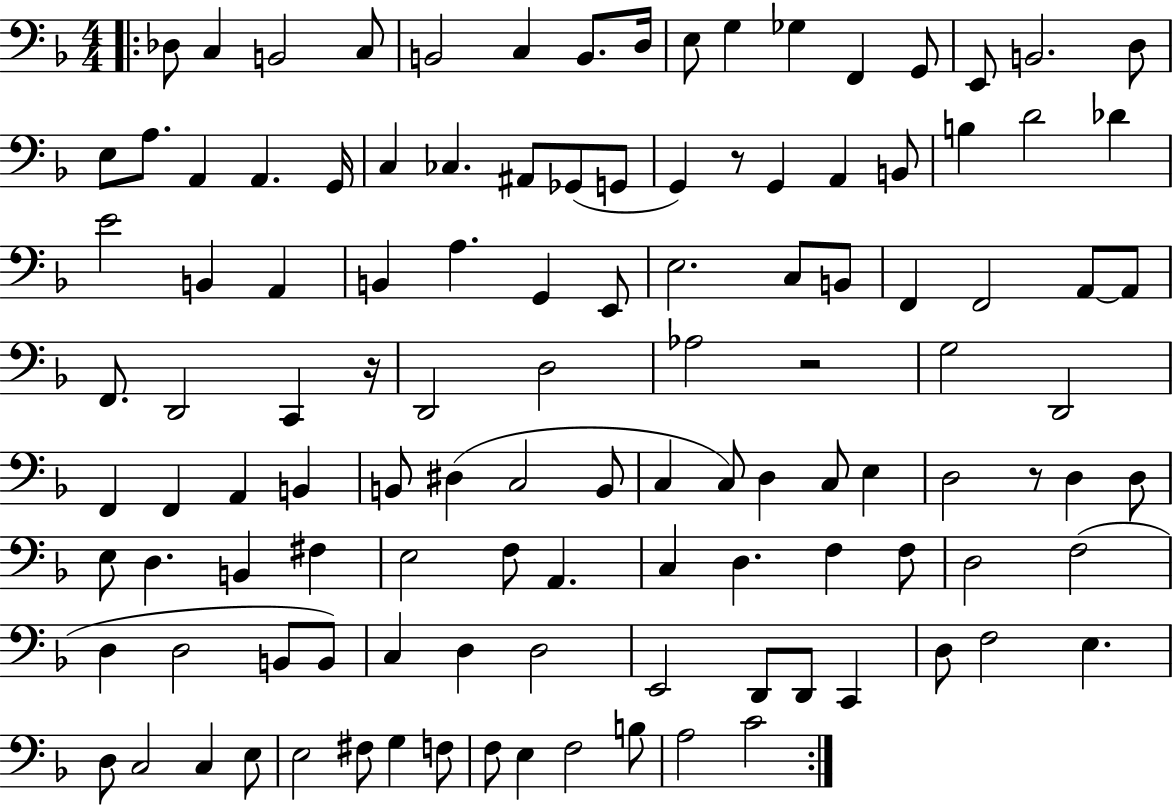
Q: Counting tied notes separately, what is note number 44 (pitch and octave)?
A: F2